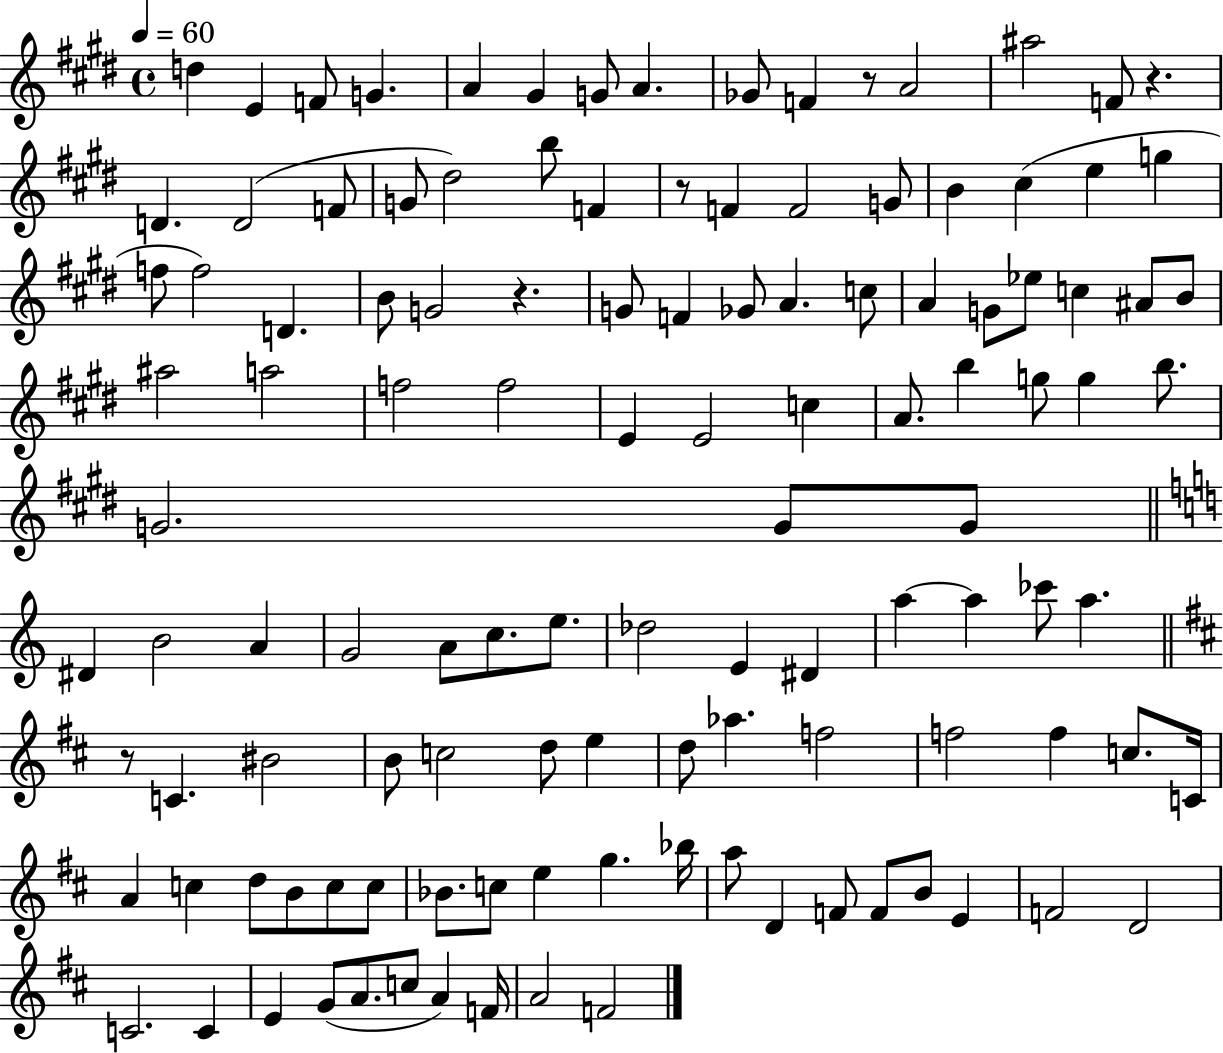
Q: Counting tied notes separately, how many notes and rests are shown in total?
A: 119